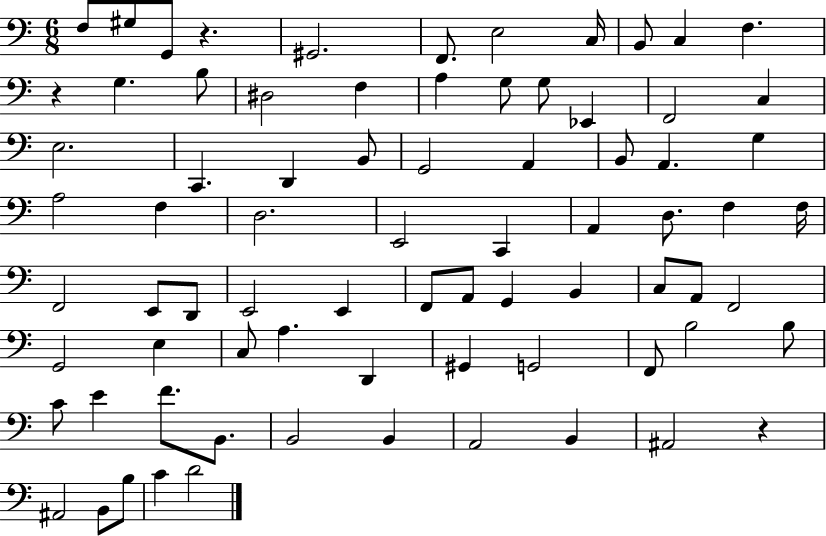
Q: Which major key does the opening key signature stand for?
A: C major